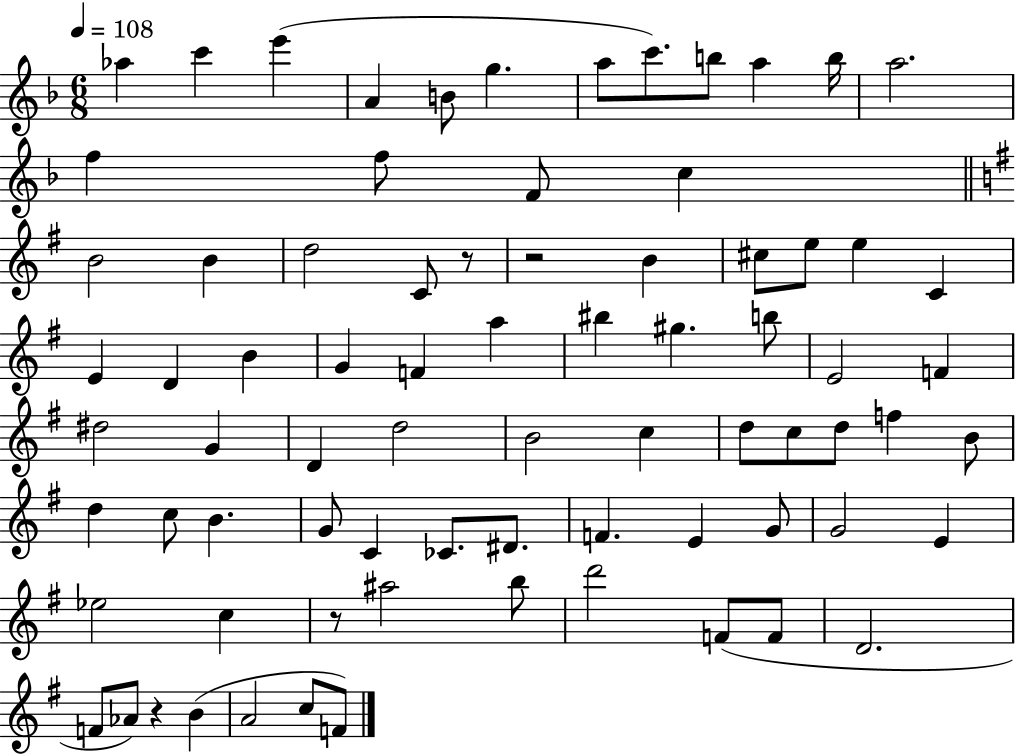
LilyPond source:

{
  \clef treble
  \numericTimeSignature
  \time 6/8
  \key f \major
  \tempo 4 = 108
  aes''4 c'''4 e'''4( | a'4 b'8 g''4. | a''8 c'''8.) b''8 a''4 b''16 | a''2. | \break f''4 f''8 f'8 c''4 | \bar "||" \break \key g \major b'2 b'4 | d''2 c'8 r8 | r2 b'4 | cis''8 e''8 e''4 c'4 | \break e'4 d'4 b'4 | g'4 f'4 a''4 | bis''4 gis''4. b''8 | e'2 f'4 | \break dis''2 g'4 | d'4 d''2 | b'2 c''4 | d''8 c''8 d''8 f''4 b'8 | \break d''4 c''8 b'4. | g'8 c'4 ces'8. dis'8. | f'4. e'4 g'8 | g'2 e'4 | \break ees''2 c''4 | r8 ais''2 b''8 | d'''2 f'8( f'8 | d'2. | \break f'8 aes'8) r4 b'4( | a'2 c''8 f'8) | \bar "|."
}